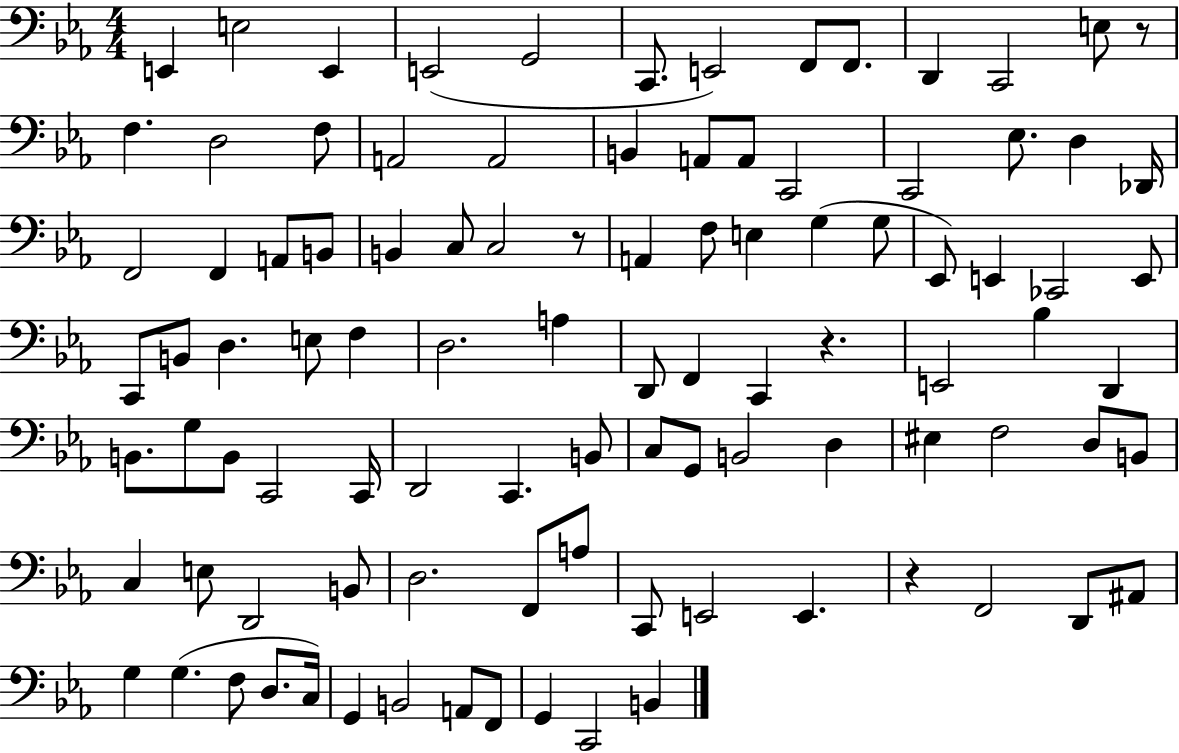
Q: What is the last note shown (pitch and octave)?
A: B2